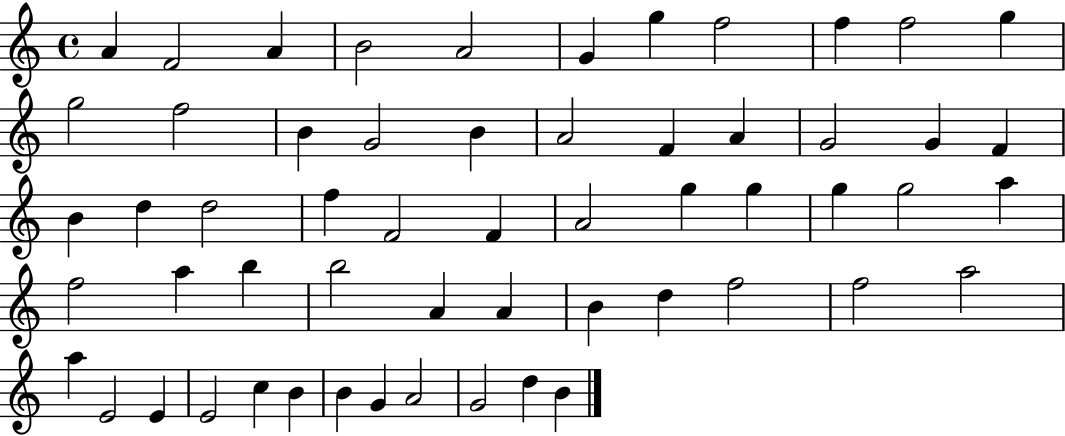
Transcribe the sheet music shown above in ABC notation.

X:1
T:
M:C
L:1/8
K:C
A2 F4 A2 | B4 A4 | G2 g2 f4 | f2 f4 g2 |
g4 f4 | B2 G4 B2 | A4 F2 A2 | G4 G2 F2 |
B2 d2 d4 | f2 F4 F2 | A4 g2 g2 | g2 g4 a2 |
f4 a2 b2 | b4 A2 A2 | B2 d2 f4 | f4 a4 |
a2 E4 E2 | E4 c2 B2 | B2 G2 A4 | G4 d2 B2 |]